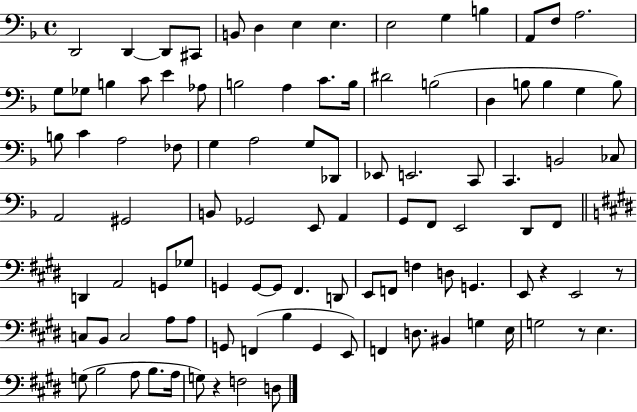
X:1
T:
M:C
L:1/8
K:F clef=bass
D,,4 D,,2- D,, ^C,, | =B,, D,2 E,2 E,3 | E,4 G,2 =B,2 | A,, F, A,6 |
G, _G, =B,2 C E2 _A, | =B,4 A,2 C3/2 =B,/2 | ^D4 (=B,4 | D,2 =B, =B,2 G,2 =B,) |
=B, C2 A,4 _F, | G,2 A,4 G, _D,, | _E,, =E,,6 C,, | C,,3 =B,,4 _C, |
A,,4 ^G,,4 | =B,, _G,,4 E,, A,,2 | G,, F,, E,,4 D,, F,, ||
K:E clef=bass
=D,,2 A,,4 =G,, _G, | =G,,2 =G,,- =G,, F,,3 =D,, | E,, =F,, =F,2 =D, =G,,3 | E,, z2 E,,4 z |
=C, B,, =C,4 A, A, | =G,, (=F,,2 B,2 =G,,2 E,,) | =F,,2 =D,3/2 ^B,,2 =G,2 E,/2 | =G,4 z E,3 |
(=G, B,4 A, B,3/2 A,/2 | =G,) z2 =F,4 =D, |]